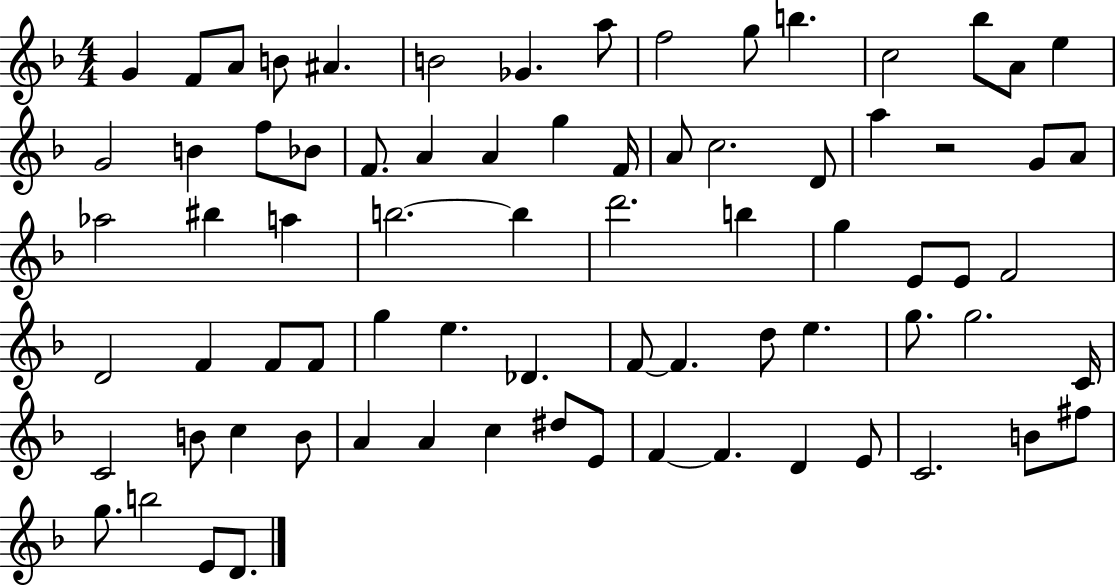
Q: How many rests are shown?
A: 1